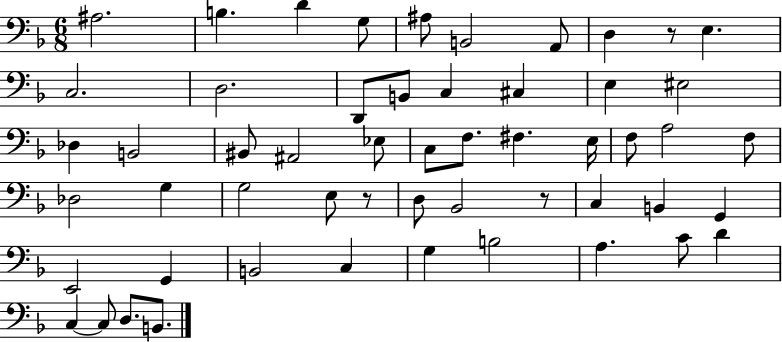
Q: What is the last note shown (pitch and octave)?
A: B2